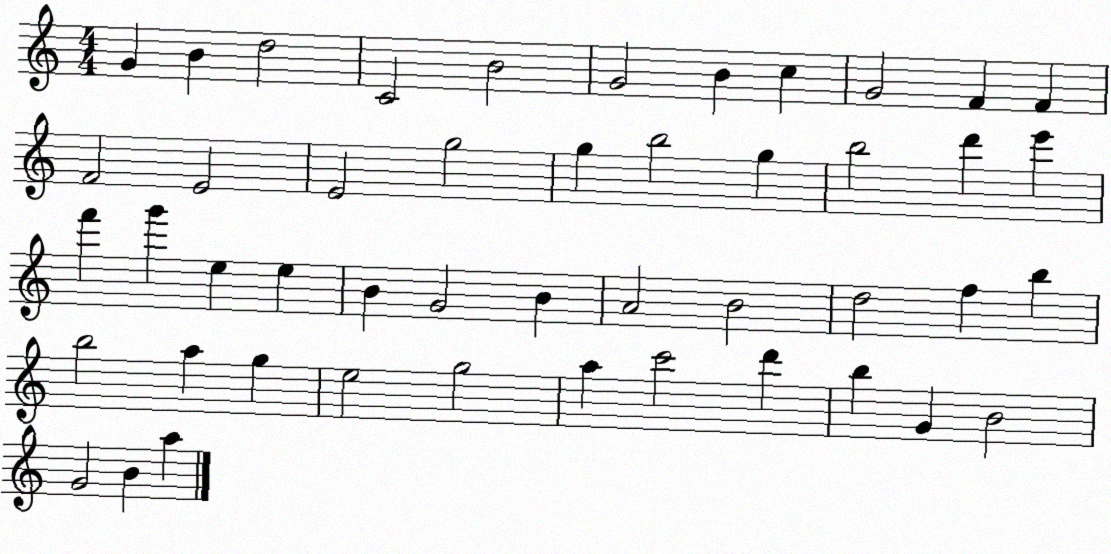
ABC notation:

X:1
T:
M:4/4
L:1/8
K:C
G2 B2 d4 | C4 B4 | G4 B2 c2 | G4 F2 F2 |
F4 E4 | E4 g4 | g2 b4 g2 | b4 d'2 e'2 |
f'2 g'2 e2 e2 | B2 G4 B2 | A4 B4 | d4 f2 b2 |
b4 a2 g2 | e4 g4 | a2 c'4 d'2 | b2 G2 B4 |
G4 B2 a2 |]